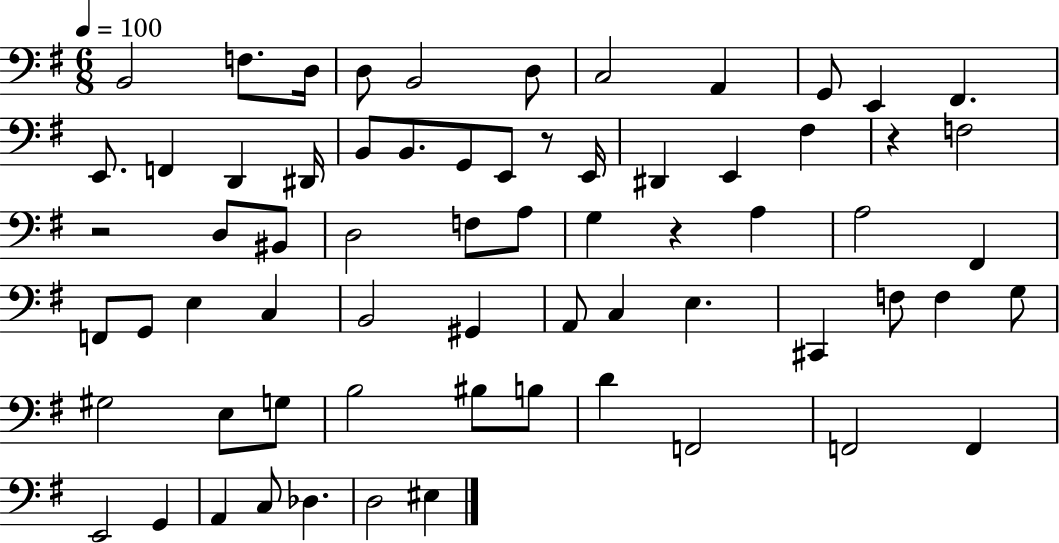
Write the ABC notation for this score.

X:1
T:
M:6/8
L:1/8
Q:1/4=100
K:G clef=bass
B,,4 =F,3/2 D,/2 | D, B,,4 D, | C,4 A,,2 | G,, E,,2 F,,3 |
E,,3/2 =F,,2 D,,2 ^D,,/2 | B,, B,,3/2 G,, E,, z E,,/2 | ^D,,2 E,,2 F,2 | z2 =F,4 |
z4 D, ^B,, | D,4 =F, A, | G,2 z2 A,2 | A,4 F,,2 |
=F,, G,, E,2 C,2 | B,,4 ^G,,2 | A,, C,2 E,3 | ^C,,2 =F, =F,2 G, |
^G,4 E, =G, | B,4 ^B, =B, | D2 =F,,4 | =F,,4 =F,,2 |
E,,4 G,,2 | A,,2 C, _D,3 | D,4 ^E,2 |]